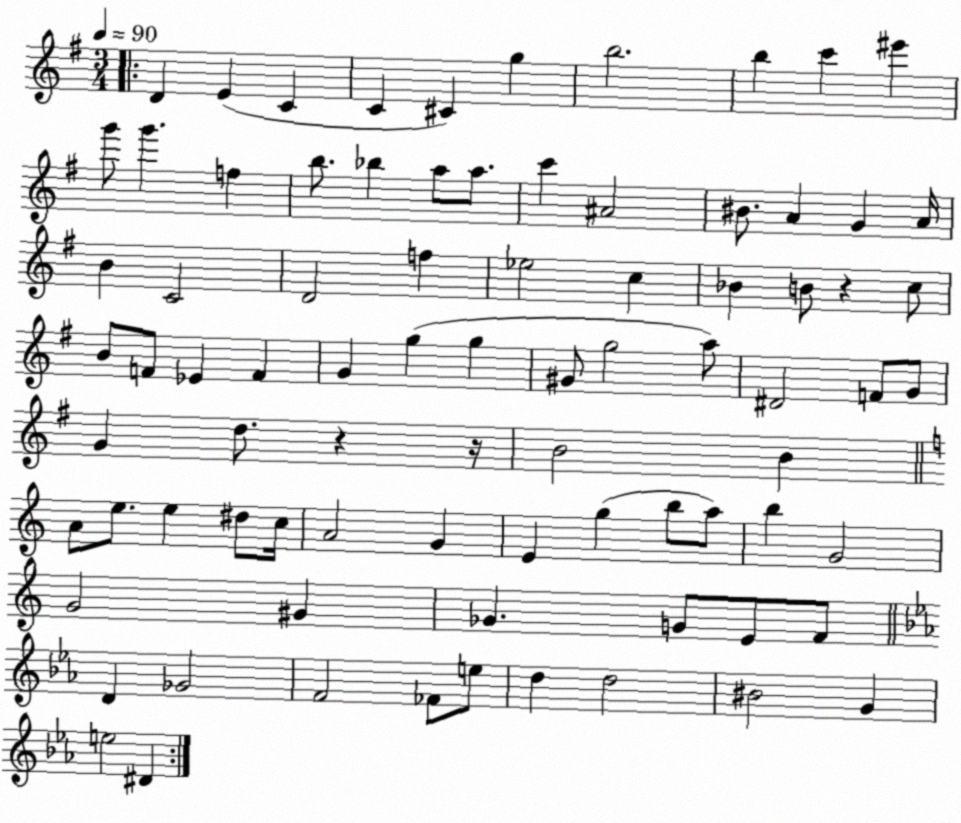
X:1
T:
M:3/4
L:1/8
Q:1/4=90
K:G
|: D2 (E2 C2 | C2 ^C2) g2 | b6 | b2 c'2 ^e'2 |
g' g'3 =f2 | b3/2 _b2 a a3/2 | c'2 ^A4 | ^B3/2 A2 G2 A/2 |
B2 C4 | D4 =f2 | _e4 c2 | _B2 =B z2 c |
B =F _E2 =F2 | G2 (g2 g2 | ^G =g4 a) | ^D4 =F G |
G2 d3/2 z2 z/2 | B4 B2 ||
K:C
A e3/2 e2 ^d c/2 | A4 G2 | E2 (g2 b a) | b2 G4 |
G4 ^G2 | _G3 =G E F ||
K:Cm
D2 _G4 | F4 _F =e | d2 d4 | ^B4 G2 |
=e4 ^D2 :|